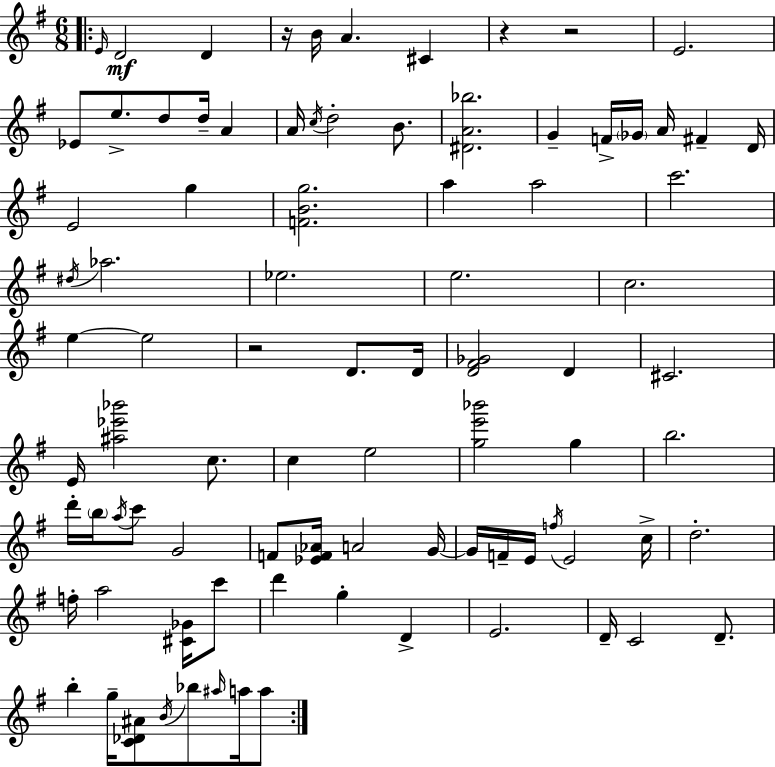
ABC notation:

X:1
T:
M:6/8
L:1/8
K:Em
|: {E/2} !mf!D4 D2 | z/2 B/2 A3 ^C2 | z2 z4 | E6 |
_E !accent!=e3/2 d !tenuto!d/2 A2 | A/2 {/c/2} .d4 B3/2 | [^DA_b]6 | !tenuto!G2 !accent!=F/2 _G/2 A/2 !tenuto!^F2 D/2 |
E4 g2 | [=FBg]6 | a2 a4 | c'6 |
{/^d/2} _a6 | _e6 | e6 | c6 |
e2- e4 | z4 D3/2 D/2 | [DF_G]4 D2 | ^C6 |
E/2 [^a_e'_b']4 c3/2 | c2 e4 | [ge'_b']4 g2 | b6 |
.d'/2 b/2 {/a/2} c' G4 | =F [_E=F_A]/2 =A4 G/2- | G/2 !tenuto!=F/2 E/2 {/=f/2} E4 !accent!c/2 | .d6 |
.=f/2 a4 [^C_G]/2 =c' | d'2 .g2 !accent!D2 | E6 | !tenuto!D/2 C4 !tenuto!D3/2 |
.b2 !tenuto!g/2 [C_D^A] {/B/2} _b {^a/2} =a/2 =a :|